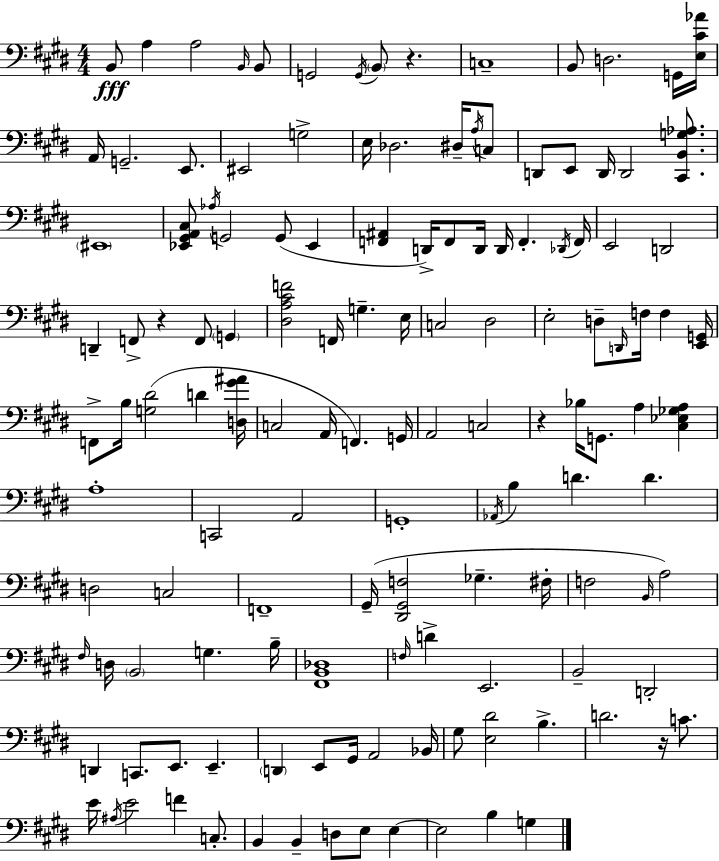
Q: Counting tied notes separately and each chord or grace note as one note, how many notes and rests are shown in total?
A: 135